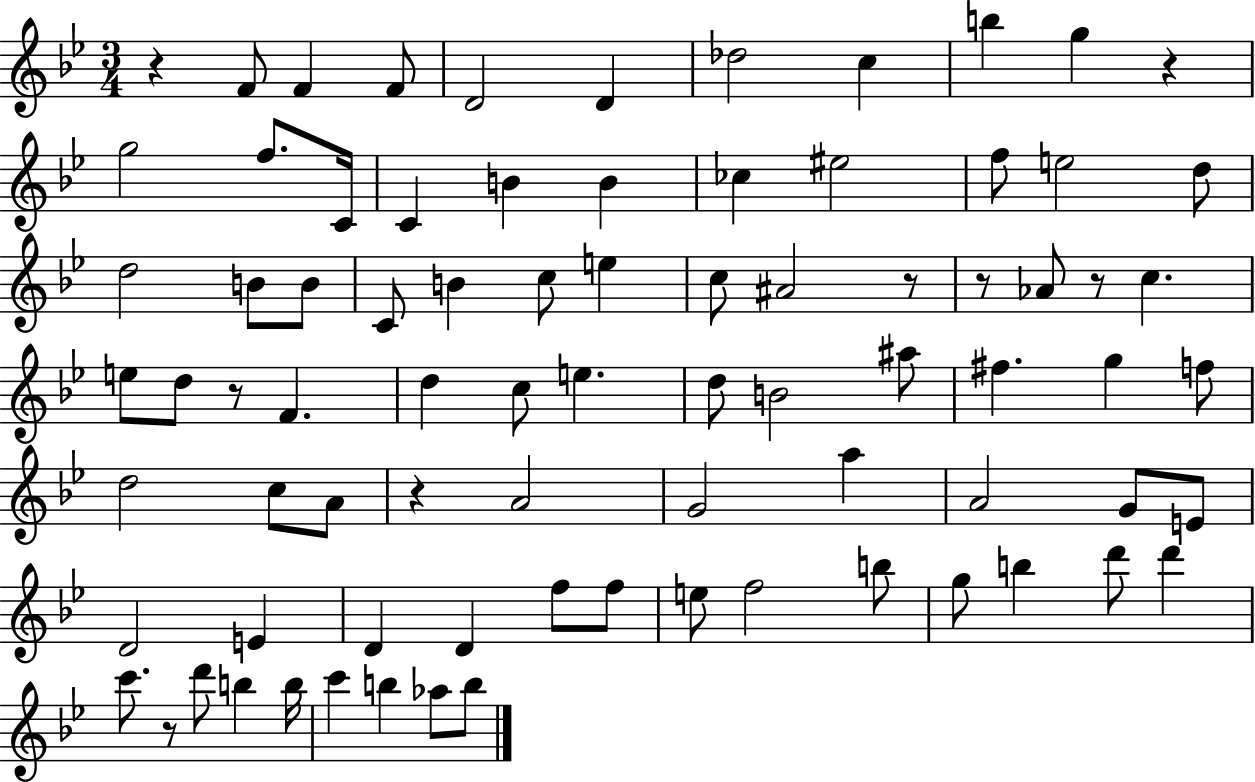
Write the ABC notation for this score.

X:1
T:
M:3/4
L:1/8
K:Bb
z2 F F2 F | D4 D2 | _d4 c2 | =b2 g2 z2 |
g4 f3/2 C/2 | C2 =B2 =B2 | _c2 ^e4 | f =e4 d |
d4 =B =B | C =B2 c =e2 | c ^A4 z | z _A z c3 |
=e d z F3 | d2 c =e3 | d =B4 ^a | ^f3 g2 =f |
d4 c A | z2 A4 | G4 a2 | A4 G =E |
D4 =E2 | D2 D2 f f | =e f4 =b | g =b2 d' d'2 |
c'3/2 z d' =b2 =b/2 | c'2 =b2 _a =b |]